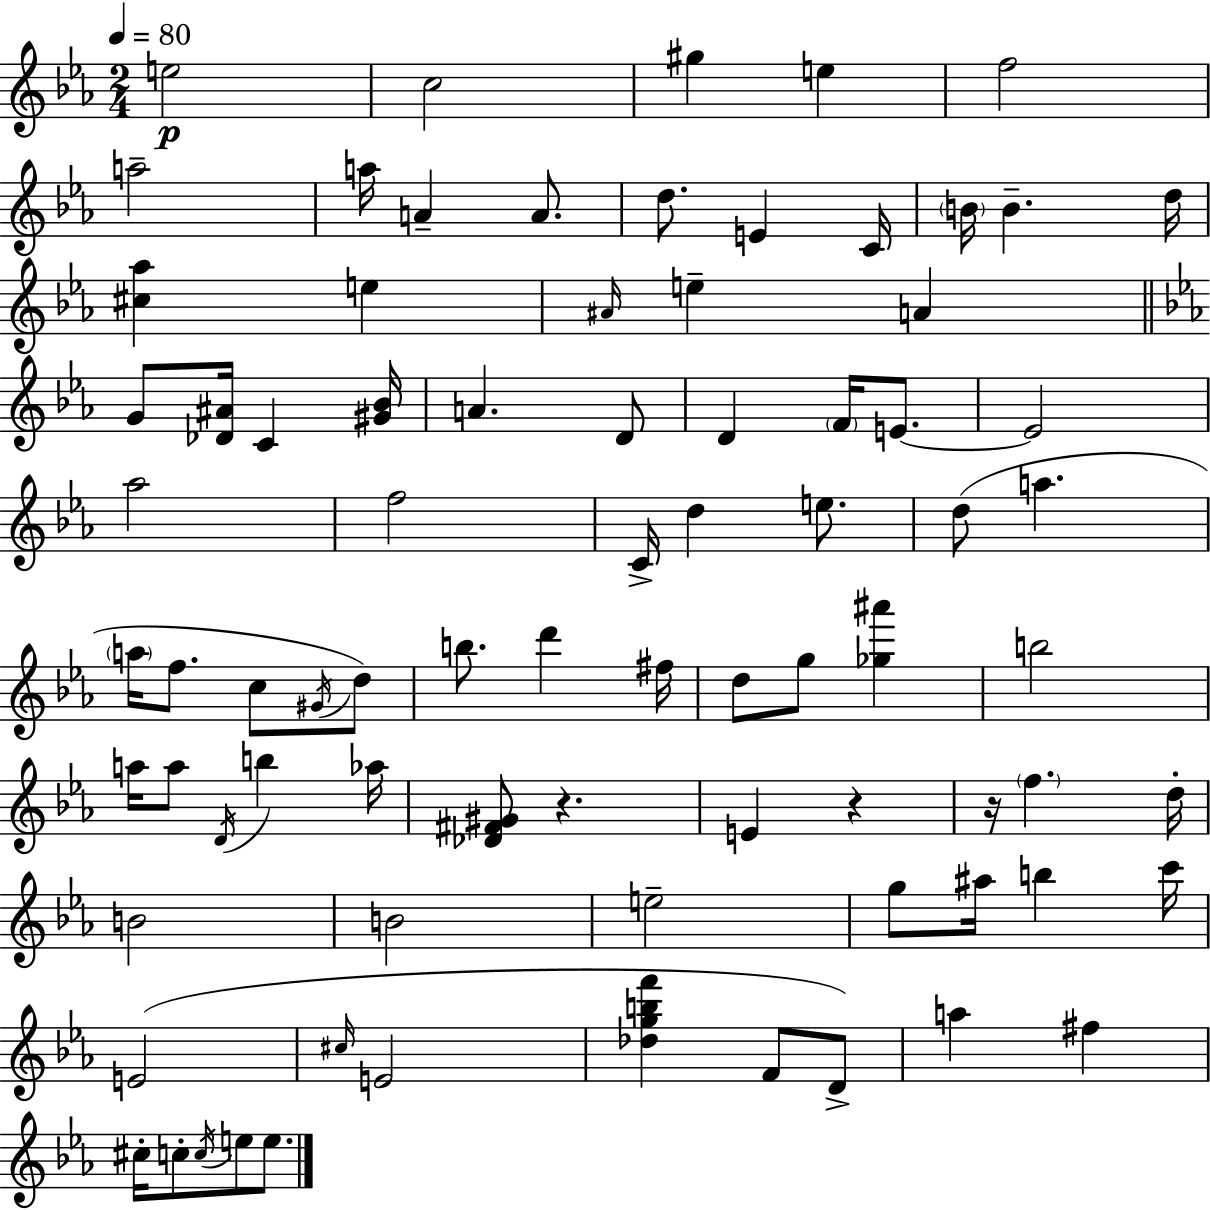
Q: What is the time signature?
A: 2/4